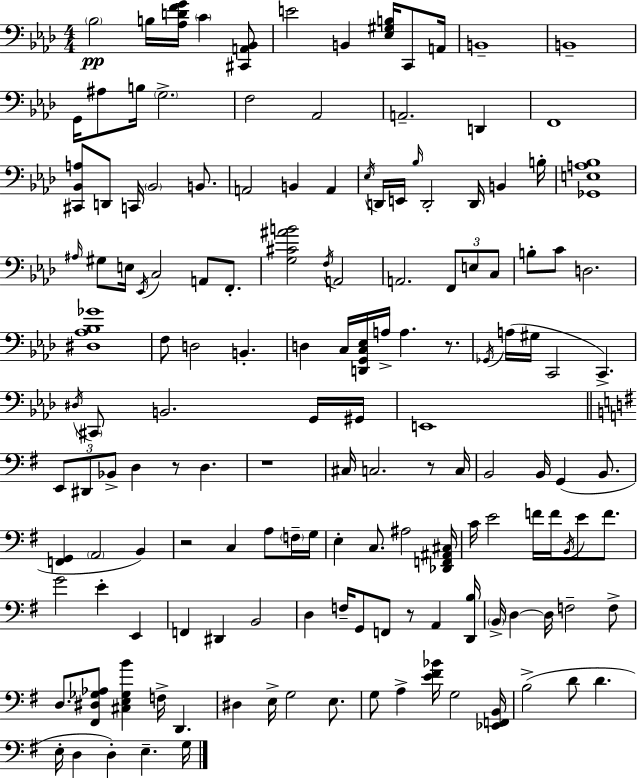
X:1
T:
M:4/4
L:1/8
K:Fm clef=bass
!pp!B,4 =B,/2 [A,=DFG]/2 C2 [^C,,=A,,_B,,] | =E4 =B,,2 [_E,^G,=B,]/2 C,, =A,,/2 | !tenuto!=B,,8 | !tenuto!=B,,8 |
G,,/2 ^A, =B,/2 !accent!G,6 | F,4 A,,4 | !tenuto!=A,,6 =D,,2 | F,,8 |
[^C,,B,,=A,] =D,, =C,,/2 B,,4 =B,,3/2 | =A,,4 =B,,2 =A,,2 | {/E,/2} =D,,/2 =E,,/2 {B,/2} .=D,,4 =D,,/2 =B,,2 .=B,/2 | [_G,,=E,=A,B,]8 |
{^A,/2} ^G, =E,/2 {/_E,,/2} C,4 =A,, .F,,3/2 | [G,^C^A=B]4 {/F,/2} =A,,4 | =A,,6 (3F,, =E, C, | .=B, C =D,6 |
[^D,A,B,_G]8 | F, =D,4 .=B,,3 | =D,2 C,/2 [=D,,G,,C,E,]/2 !accent!=A,/2 =A,3 z3/2 | {/_G,,/2} (=A,/2 ^G,/2 C,,4 !accent!C,,3) |
{/^D,/2} ^C,, =B,,6 G,,/2 ^G,,/2 | =E,,8 ||
K:G clef=bass
(3E,, ^D,, !accent!_B,, =D,2 z =D,3 | z8 | ^C,/2 =C,6 z =C,/2 | B,,4 B,,/2 (G,,2 B,,3/2 |
[=F,,G,,]2 A,,4 B,,2) | z4 C,2 A, !tenuto!=F,/2 G,/2 | .E,2 C,3/2 ^A,4 [_D,,=F,,^A,,^C,]/2 | C/2 E4 =F/2 =F/2 {/B,,/2} E =F3/2 |
G4 .E2 E,,2 | =F,,2 ^D,,2 B,,4 | D,2 !tenuto!=F,/2 G,, =F,, z A,,2 [D,,B,]/2 | !accent!B,,/2 D,2- D,/2 !tenuto!=F,4 !accent!=F, |
D,3/2 [F,,^D,_G,_A,] [^C,E,_G,B]2 !accent!=F,/2 =D,,3 | ^D,2 !accent!E,/2 G,4 E,3/2 | G, !accent!A,2 [EF_B]/2 G,4 [_E,,=F,,=B,,]/2 | (!accent!B,4 D D3 |
.E,/2 D,2 .D,2) !tenuto!E,3 G,/2 |]